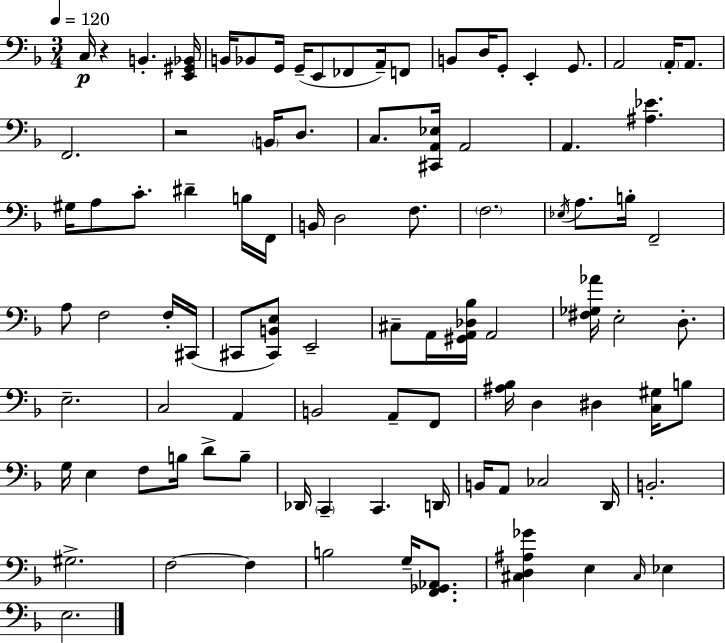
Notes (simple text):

C3/s R/q B2/q. [E2,G#2,Bb2]/s B2/s Bb2/e G2/s G2/s E2/e Fb2/e A2/s F2/e B2/e D3/s G2/e E2/q G2/e. A2/h A2/s A2/e. F2/h. R/h B2/s D3/e. C3/e. [C#2,A2,Eb3]/s A2/h A2/q. [A#3,Eb4]/q. G#3/s A3/e C4/e. D#4/q B3/s F2/s B2/s D3/h F3/e. F3/h. {Eb3/s} A3/e. B3/s F2/h A3/e F3/h F3/s C#2/s C#2/e [C#2,B2,E3]/e E2/h C#3/e A2/s [G#2,A2,Db3,Bb3]/s A2/h [F#3,Gb3,Ab4]/s E3/h D3/e. E3/h. C3/h A2/q B2/h A2/e F2/e [A#3,Bb3]/s D3/q D#3/q [C3,G#3]/s B3/e G3/s E3/q F3/e B3/s D4/e B3/e Db2/s C2/q C2/q. D2/s B2/s A2/e Cb3/h D2/s B2/h. G#3/h. F3/h F3/q B3/h G3/s [F2,Gb2,Ab2]/e. [C#3,D3,A#3,Gb4]/q E3/q {C#3/s} Eb3/q E3/h.